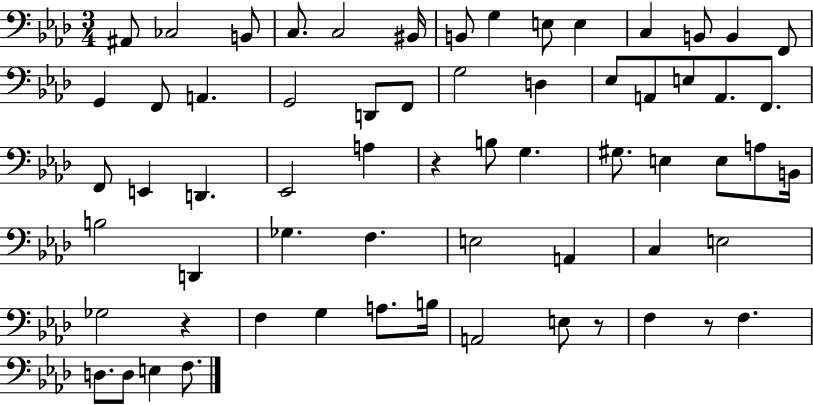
{
  \clef bass
  \numericTimeSignature
  \time 3/4
  \key aes \major
  ais,8 ces2 b,8 | c8. c2 bis,16 | b,8 g4 e8 e4 | c4 b,8 b,4 f,8 | \break g,4 f,8 a,4. | g,2 d,8 f,8 | g2 d4 | ees8 a,8 e8 a,8. f,8. | \break f,8 e,4 d,4. | ees,2 a4 | r4 b8 g4. | gis8. e4 e8 a8 b,16 | \break b2 d,4 | ges4. f4. | e2 a,4 | c4 e2 | \break ges2 r4 | f4 g4 a8. b16 | a,2 e8 r8 | f4 r8 f4. | \break d8. d8 e4 f8. | \bar "|."
}